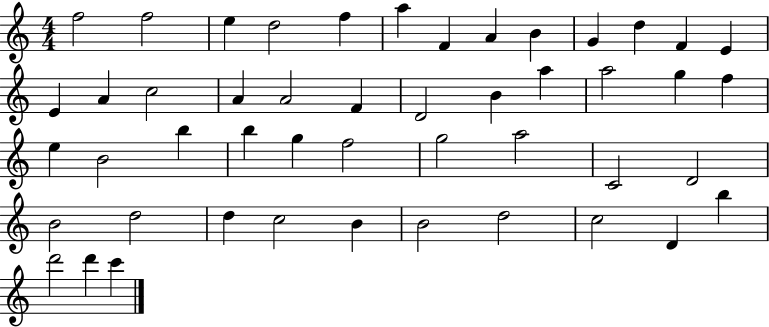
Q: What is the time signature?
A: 4/4